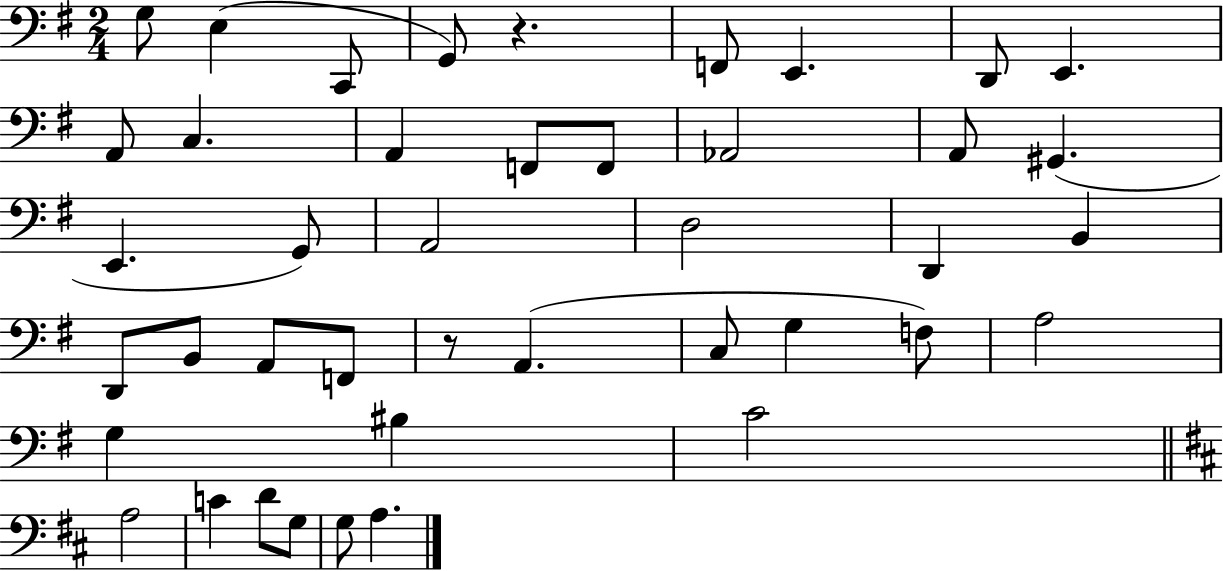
{
  \clef bass
  \numericTimeSignature
  \time 2/4
  \key g \major
  g8 e4( c,8 | g,8) r4. | f,8 e,4. | d,8 e,4. | \break a,8 c4. | a,4 f,8 f,8 | aes,2 | a,8 gis,4.( | \break e,4. g,8) | a,2 | d2 | d,4 b,4 | \break d,8 b,8 a,8 f,8 | r8 a,4.( | c8 g4 f8) | a2 | \break g4 bis4 | c'2 | \bar "||" \break \key d \major a2 | c'4 d'8 g8 | g8 a4. | \bar "|."
}